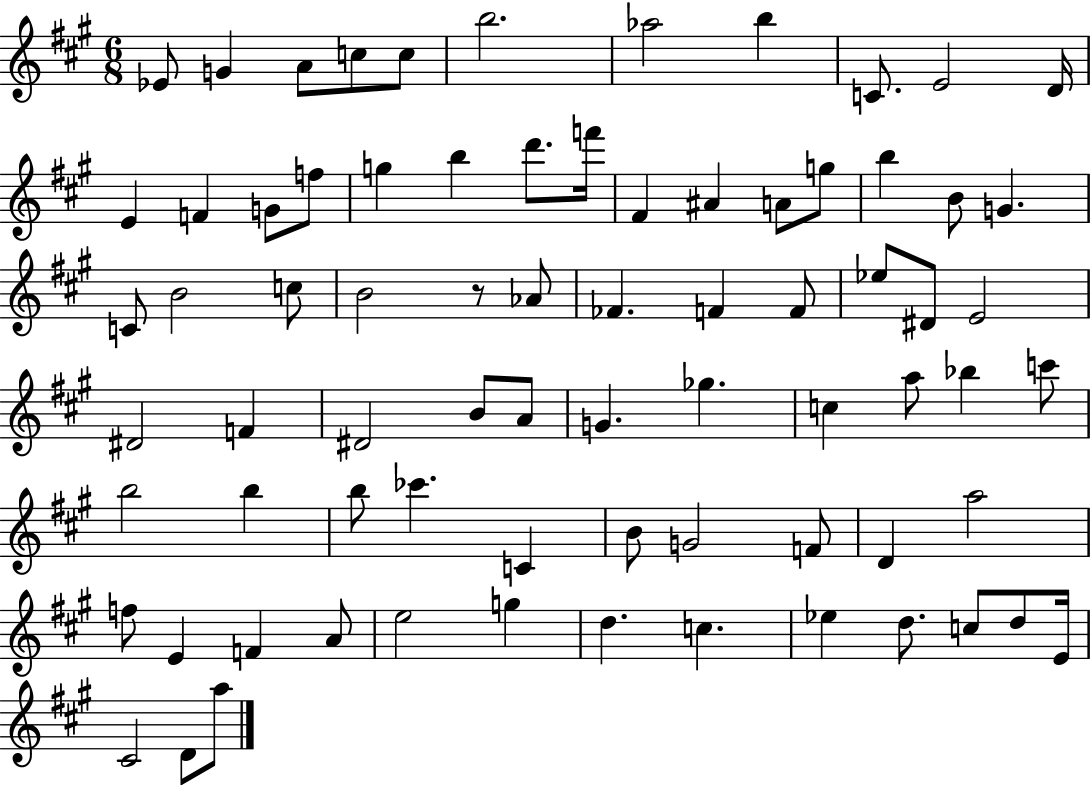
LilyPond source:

{
  \clef treble
  \numericTimeSignature
  \time 6/8
  \key a \major
  ees'8 g'4 a'8 c''8 c''8 | b''2. | aes''2 b''4 | c'8. e'2 d'16 | \break e'4 f'4 g'8 f''8 | g''4 b''4 d'''8. f'''16 | fis'4 ais'4 a'8 g''8 | b''4 b'8 g'4. | \break c'8 b'2 c''8 | b'2 r8 aes'8 | fes'4. f'4 f'8 | ees''8 dis'8 e'2 | \break dis'2 f'4 | dis'2 b'8 a'8 | g'4. ges''4. | c''4 a''8 bes''4 c'''8 | \break b''2 b''4 | b''8 ces'''4. c'4 | b'8 g'2 f'8 | d'4 a''2 | \break f''8 e'4 f'4 a'8 | e''2 g''4 | d''4. c''4. | ees''4 d''8. c''8 d''8 e'16 | \break cis'2 d'8 a''8 | \bar "|."
}